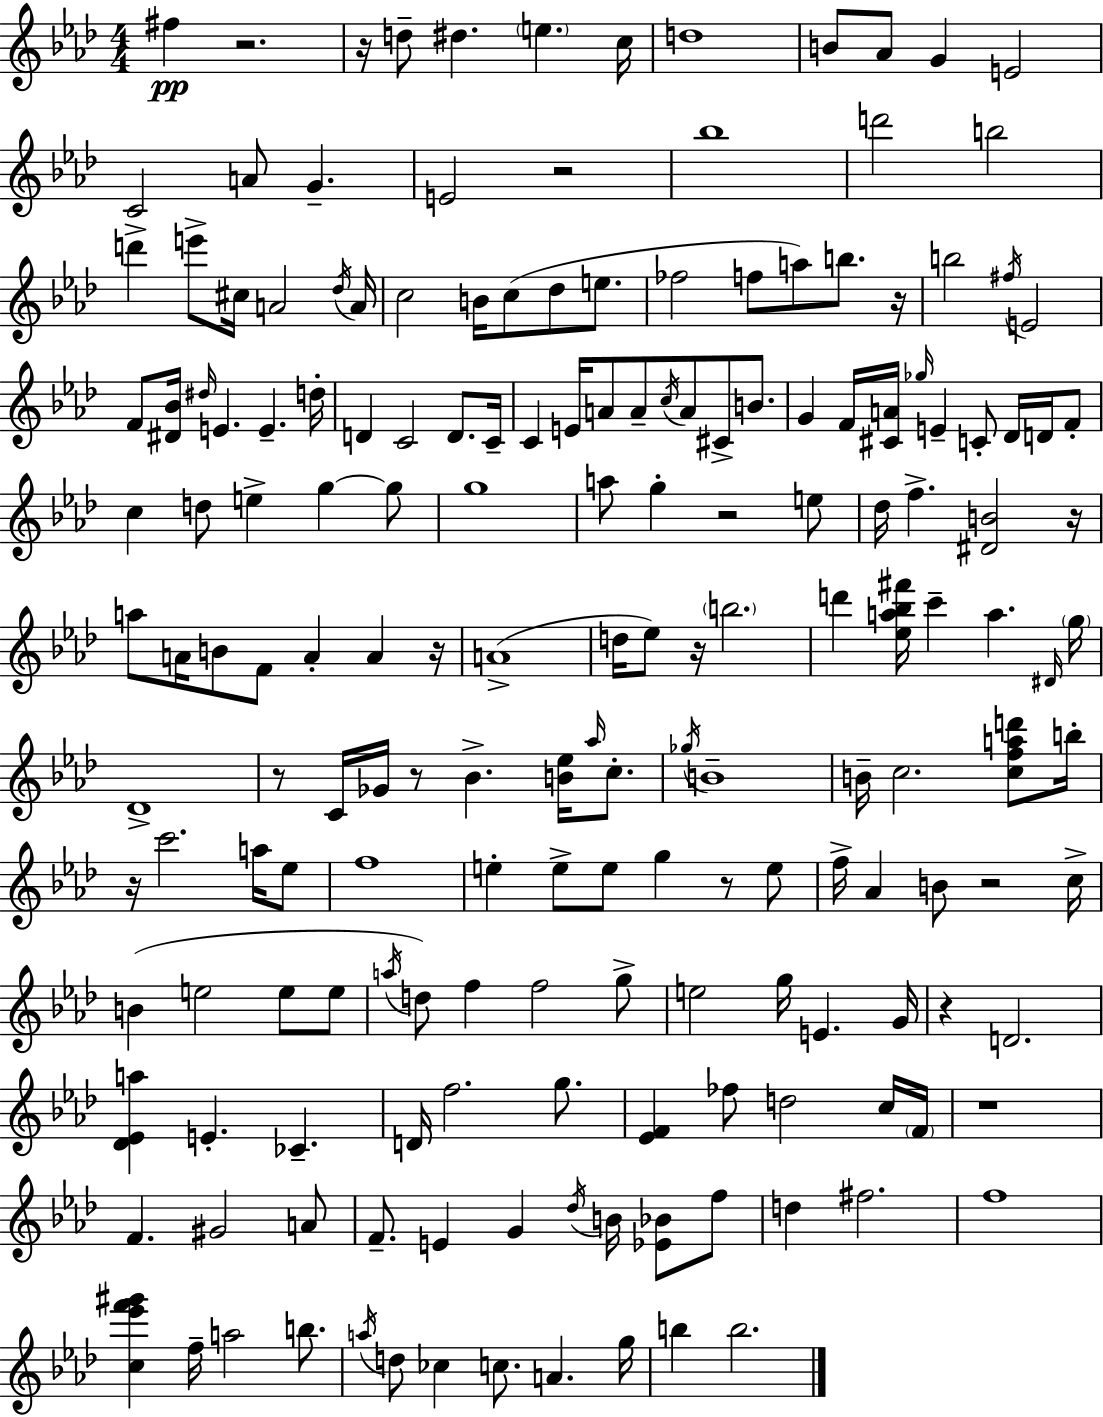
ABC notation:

X:1
T:
M:4/4
L:1/8
K:Ab
!pp!^f2 z6 | z/2 !tenuto!=d ^d3 =e3 c/2 | =d8 | =B A G2 =E4 |
C4 =A !tenuto!G3 | =E4 z4 | b8 | =d'4 =b4 |
!accent!=d'2 !accent!=e' ^c/2 =A4 {/_d/2} =A/2 | c4 =B/2 (c d =e3/2 | _f4 =f =a) =b3/2 z/2 | =b4 {/^f/2} =E4 |
F [^DB]/2 {^d/2} =E3 !tenuto!=E3 .=d/2 | =D2 C4 =D3/2 !tenuto!C/2 | C2 =E/2 =A !tenuto!=A {/c/2} =A !accent!^C =B3/2 | G2 F/2 [^C=A]/2 {_g/2} !tenuto!=E2 .=C D/2 =D/2 .F |
c2 =d !accent!=e2 g2- g | g8 | =a .g2 z4 =e | d/2 !accent!f3 [^D=B]4 z/2 |
=a =A/2 =B F .=A2 =A2 z/2 | (!accent!=A8 | =d/2 e) z/2 =b6 | =d'2 [e=ab^f']/2 !tenuto!c'2 =a3 {^D/2} g/2 |
!accent!D8 | z C/2 _G/2 z !accent!B3 [=Be]/2 {a/2} .c3/2 | {/_g/2} !tenuto!=B8 | !tenuto!=B/2 c6 [cf=a=d'] .=b/2 |
z/2 c'6 =a/2 e | f8 | .=e2 !accent!=e =e g2 z =e | !accent!f/2 A2 =B z4 !accent!c/2 |
(=B2 =e4 =e =e | {/=a/2} =d) f2 f4 !accent!g | =e4 g/2 =E3 G/2 | z2 =D6 |
[DE=a]2 .=E3 !tenuto!_C3 | =D/2 f6 g3/2 | [EF]2 _f =d4 c/2 =F/2 | z8 |
F3 ^G4 =A | !tenuto!F3/2 =E2 G2 {/d/2} =B/2 [_E_B] f | =d2 ^f6 | f8 |
[ce'f'^g']2 !tenuto!f/2 =a4 =b3/2 | {/=a/2} =d _c2 =c3/2 =A3 g/2 | =b2 =b6 |]